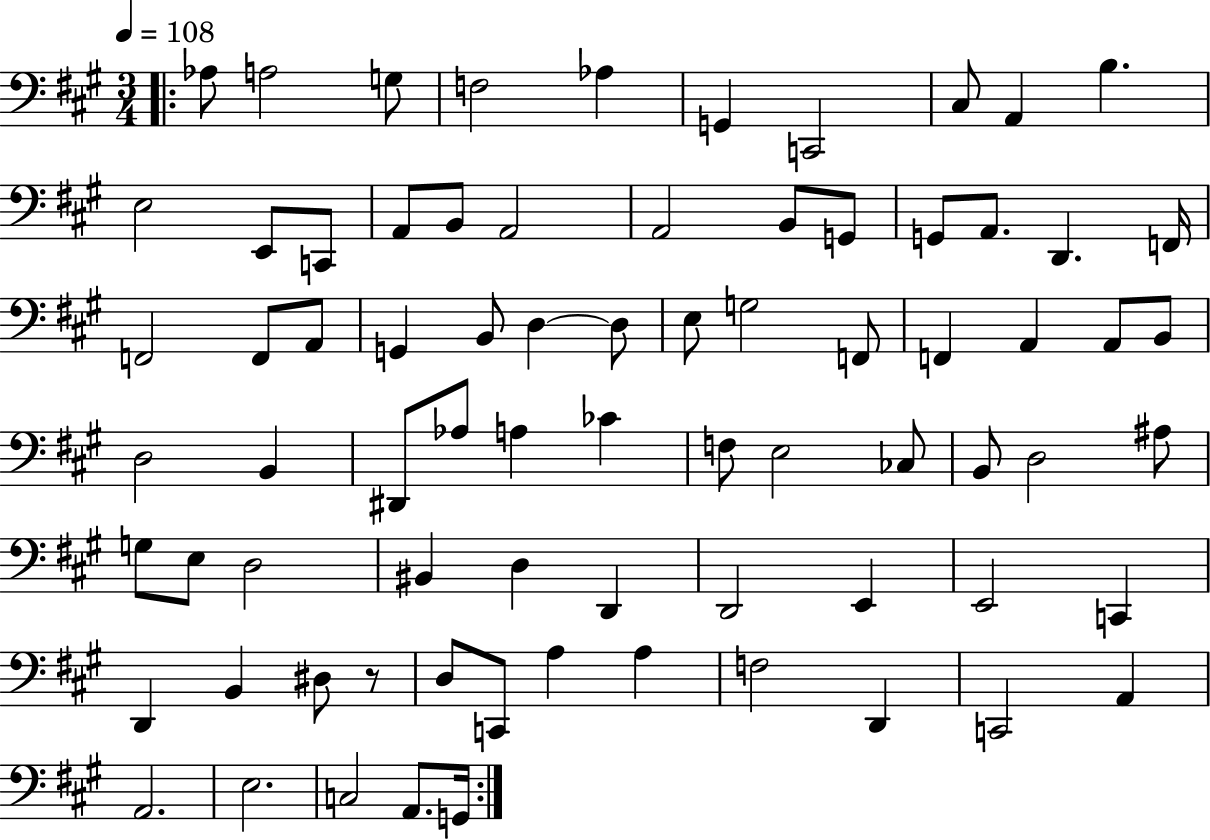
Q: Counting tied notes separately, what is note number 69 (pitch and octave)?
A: C2